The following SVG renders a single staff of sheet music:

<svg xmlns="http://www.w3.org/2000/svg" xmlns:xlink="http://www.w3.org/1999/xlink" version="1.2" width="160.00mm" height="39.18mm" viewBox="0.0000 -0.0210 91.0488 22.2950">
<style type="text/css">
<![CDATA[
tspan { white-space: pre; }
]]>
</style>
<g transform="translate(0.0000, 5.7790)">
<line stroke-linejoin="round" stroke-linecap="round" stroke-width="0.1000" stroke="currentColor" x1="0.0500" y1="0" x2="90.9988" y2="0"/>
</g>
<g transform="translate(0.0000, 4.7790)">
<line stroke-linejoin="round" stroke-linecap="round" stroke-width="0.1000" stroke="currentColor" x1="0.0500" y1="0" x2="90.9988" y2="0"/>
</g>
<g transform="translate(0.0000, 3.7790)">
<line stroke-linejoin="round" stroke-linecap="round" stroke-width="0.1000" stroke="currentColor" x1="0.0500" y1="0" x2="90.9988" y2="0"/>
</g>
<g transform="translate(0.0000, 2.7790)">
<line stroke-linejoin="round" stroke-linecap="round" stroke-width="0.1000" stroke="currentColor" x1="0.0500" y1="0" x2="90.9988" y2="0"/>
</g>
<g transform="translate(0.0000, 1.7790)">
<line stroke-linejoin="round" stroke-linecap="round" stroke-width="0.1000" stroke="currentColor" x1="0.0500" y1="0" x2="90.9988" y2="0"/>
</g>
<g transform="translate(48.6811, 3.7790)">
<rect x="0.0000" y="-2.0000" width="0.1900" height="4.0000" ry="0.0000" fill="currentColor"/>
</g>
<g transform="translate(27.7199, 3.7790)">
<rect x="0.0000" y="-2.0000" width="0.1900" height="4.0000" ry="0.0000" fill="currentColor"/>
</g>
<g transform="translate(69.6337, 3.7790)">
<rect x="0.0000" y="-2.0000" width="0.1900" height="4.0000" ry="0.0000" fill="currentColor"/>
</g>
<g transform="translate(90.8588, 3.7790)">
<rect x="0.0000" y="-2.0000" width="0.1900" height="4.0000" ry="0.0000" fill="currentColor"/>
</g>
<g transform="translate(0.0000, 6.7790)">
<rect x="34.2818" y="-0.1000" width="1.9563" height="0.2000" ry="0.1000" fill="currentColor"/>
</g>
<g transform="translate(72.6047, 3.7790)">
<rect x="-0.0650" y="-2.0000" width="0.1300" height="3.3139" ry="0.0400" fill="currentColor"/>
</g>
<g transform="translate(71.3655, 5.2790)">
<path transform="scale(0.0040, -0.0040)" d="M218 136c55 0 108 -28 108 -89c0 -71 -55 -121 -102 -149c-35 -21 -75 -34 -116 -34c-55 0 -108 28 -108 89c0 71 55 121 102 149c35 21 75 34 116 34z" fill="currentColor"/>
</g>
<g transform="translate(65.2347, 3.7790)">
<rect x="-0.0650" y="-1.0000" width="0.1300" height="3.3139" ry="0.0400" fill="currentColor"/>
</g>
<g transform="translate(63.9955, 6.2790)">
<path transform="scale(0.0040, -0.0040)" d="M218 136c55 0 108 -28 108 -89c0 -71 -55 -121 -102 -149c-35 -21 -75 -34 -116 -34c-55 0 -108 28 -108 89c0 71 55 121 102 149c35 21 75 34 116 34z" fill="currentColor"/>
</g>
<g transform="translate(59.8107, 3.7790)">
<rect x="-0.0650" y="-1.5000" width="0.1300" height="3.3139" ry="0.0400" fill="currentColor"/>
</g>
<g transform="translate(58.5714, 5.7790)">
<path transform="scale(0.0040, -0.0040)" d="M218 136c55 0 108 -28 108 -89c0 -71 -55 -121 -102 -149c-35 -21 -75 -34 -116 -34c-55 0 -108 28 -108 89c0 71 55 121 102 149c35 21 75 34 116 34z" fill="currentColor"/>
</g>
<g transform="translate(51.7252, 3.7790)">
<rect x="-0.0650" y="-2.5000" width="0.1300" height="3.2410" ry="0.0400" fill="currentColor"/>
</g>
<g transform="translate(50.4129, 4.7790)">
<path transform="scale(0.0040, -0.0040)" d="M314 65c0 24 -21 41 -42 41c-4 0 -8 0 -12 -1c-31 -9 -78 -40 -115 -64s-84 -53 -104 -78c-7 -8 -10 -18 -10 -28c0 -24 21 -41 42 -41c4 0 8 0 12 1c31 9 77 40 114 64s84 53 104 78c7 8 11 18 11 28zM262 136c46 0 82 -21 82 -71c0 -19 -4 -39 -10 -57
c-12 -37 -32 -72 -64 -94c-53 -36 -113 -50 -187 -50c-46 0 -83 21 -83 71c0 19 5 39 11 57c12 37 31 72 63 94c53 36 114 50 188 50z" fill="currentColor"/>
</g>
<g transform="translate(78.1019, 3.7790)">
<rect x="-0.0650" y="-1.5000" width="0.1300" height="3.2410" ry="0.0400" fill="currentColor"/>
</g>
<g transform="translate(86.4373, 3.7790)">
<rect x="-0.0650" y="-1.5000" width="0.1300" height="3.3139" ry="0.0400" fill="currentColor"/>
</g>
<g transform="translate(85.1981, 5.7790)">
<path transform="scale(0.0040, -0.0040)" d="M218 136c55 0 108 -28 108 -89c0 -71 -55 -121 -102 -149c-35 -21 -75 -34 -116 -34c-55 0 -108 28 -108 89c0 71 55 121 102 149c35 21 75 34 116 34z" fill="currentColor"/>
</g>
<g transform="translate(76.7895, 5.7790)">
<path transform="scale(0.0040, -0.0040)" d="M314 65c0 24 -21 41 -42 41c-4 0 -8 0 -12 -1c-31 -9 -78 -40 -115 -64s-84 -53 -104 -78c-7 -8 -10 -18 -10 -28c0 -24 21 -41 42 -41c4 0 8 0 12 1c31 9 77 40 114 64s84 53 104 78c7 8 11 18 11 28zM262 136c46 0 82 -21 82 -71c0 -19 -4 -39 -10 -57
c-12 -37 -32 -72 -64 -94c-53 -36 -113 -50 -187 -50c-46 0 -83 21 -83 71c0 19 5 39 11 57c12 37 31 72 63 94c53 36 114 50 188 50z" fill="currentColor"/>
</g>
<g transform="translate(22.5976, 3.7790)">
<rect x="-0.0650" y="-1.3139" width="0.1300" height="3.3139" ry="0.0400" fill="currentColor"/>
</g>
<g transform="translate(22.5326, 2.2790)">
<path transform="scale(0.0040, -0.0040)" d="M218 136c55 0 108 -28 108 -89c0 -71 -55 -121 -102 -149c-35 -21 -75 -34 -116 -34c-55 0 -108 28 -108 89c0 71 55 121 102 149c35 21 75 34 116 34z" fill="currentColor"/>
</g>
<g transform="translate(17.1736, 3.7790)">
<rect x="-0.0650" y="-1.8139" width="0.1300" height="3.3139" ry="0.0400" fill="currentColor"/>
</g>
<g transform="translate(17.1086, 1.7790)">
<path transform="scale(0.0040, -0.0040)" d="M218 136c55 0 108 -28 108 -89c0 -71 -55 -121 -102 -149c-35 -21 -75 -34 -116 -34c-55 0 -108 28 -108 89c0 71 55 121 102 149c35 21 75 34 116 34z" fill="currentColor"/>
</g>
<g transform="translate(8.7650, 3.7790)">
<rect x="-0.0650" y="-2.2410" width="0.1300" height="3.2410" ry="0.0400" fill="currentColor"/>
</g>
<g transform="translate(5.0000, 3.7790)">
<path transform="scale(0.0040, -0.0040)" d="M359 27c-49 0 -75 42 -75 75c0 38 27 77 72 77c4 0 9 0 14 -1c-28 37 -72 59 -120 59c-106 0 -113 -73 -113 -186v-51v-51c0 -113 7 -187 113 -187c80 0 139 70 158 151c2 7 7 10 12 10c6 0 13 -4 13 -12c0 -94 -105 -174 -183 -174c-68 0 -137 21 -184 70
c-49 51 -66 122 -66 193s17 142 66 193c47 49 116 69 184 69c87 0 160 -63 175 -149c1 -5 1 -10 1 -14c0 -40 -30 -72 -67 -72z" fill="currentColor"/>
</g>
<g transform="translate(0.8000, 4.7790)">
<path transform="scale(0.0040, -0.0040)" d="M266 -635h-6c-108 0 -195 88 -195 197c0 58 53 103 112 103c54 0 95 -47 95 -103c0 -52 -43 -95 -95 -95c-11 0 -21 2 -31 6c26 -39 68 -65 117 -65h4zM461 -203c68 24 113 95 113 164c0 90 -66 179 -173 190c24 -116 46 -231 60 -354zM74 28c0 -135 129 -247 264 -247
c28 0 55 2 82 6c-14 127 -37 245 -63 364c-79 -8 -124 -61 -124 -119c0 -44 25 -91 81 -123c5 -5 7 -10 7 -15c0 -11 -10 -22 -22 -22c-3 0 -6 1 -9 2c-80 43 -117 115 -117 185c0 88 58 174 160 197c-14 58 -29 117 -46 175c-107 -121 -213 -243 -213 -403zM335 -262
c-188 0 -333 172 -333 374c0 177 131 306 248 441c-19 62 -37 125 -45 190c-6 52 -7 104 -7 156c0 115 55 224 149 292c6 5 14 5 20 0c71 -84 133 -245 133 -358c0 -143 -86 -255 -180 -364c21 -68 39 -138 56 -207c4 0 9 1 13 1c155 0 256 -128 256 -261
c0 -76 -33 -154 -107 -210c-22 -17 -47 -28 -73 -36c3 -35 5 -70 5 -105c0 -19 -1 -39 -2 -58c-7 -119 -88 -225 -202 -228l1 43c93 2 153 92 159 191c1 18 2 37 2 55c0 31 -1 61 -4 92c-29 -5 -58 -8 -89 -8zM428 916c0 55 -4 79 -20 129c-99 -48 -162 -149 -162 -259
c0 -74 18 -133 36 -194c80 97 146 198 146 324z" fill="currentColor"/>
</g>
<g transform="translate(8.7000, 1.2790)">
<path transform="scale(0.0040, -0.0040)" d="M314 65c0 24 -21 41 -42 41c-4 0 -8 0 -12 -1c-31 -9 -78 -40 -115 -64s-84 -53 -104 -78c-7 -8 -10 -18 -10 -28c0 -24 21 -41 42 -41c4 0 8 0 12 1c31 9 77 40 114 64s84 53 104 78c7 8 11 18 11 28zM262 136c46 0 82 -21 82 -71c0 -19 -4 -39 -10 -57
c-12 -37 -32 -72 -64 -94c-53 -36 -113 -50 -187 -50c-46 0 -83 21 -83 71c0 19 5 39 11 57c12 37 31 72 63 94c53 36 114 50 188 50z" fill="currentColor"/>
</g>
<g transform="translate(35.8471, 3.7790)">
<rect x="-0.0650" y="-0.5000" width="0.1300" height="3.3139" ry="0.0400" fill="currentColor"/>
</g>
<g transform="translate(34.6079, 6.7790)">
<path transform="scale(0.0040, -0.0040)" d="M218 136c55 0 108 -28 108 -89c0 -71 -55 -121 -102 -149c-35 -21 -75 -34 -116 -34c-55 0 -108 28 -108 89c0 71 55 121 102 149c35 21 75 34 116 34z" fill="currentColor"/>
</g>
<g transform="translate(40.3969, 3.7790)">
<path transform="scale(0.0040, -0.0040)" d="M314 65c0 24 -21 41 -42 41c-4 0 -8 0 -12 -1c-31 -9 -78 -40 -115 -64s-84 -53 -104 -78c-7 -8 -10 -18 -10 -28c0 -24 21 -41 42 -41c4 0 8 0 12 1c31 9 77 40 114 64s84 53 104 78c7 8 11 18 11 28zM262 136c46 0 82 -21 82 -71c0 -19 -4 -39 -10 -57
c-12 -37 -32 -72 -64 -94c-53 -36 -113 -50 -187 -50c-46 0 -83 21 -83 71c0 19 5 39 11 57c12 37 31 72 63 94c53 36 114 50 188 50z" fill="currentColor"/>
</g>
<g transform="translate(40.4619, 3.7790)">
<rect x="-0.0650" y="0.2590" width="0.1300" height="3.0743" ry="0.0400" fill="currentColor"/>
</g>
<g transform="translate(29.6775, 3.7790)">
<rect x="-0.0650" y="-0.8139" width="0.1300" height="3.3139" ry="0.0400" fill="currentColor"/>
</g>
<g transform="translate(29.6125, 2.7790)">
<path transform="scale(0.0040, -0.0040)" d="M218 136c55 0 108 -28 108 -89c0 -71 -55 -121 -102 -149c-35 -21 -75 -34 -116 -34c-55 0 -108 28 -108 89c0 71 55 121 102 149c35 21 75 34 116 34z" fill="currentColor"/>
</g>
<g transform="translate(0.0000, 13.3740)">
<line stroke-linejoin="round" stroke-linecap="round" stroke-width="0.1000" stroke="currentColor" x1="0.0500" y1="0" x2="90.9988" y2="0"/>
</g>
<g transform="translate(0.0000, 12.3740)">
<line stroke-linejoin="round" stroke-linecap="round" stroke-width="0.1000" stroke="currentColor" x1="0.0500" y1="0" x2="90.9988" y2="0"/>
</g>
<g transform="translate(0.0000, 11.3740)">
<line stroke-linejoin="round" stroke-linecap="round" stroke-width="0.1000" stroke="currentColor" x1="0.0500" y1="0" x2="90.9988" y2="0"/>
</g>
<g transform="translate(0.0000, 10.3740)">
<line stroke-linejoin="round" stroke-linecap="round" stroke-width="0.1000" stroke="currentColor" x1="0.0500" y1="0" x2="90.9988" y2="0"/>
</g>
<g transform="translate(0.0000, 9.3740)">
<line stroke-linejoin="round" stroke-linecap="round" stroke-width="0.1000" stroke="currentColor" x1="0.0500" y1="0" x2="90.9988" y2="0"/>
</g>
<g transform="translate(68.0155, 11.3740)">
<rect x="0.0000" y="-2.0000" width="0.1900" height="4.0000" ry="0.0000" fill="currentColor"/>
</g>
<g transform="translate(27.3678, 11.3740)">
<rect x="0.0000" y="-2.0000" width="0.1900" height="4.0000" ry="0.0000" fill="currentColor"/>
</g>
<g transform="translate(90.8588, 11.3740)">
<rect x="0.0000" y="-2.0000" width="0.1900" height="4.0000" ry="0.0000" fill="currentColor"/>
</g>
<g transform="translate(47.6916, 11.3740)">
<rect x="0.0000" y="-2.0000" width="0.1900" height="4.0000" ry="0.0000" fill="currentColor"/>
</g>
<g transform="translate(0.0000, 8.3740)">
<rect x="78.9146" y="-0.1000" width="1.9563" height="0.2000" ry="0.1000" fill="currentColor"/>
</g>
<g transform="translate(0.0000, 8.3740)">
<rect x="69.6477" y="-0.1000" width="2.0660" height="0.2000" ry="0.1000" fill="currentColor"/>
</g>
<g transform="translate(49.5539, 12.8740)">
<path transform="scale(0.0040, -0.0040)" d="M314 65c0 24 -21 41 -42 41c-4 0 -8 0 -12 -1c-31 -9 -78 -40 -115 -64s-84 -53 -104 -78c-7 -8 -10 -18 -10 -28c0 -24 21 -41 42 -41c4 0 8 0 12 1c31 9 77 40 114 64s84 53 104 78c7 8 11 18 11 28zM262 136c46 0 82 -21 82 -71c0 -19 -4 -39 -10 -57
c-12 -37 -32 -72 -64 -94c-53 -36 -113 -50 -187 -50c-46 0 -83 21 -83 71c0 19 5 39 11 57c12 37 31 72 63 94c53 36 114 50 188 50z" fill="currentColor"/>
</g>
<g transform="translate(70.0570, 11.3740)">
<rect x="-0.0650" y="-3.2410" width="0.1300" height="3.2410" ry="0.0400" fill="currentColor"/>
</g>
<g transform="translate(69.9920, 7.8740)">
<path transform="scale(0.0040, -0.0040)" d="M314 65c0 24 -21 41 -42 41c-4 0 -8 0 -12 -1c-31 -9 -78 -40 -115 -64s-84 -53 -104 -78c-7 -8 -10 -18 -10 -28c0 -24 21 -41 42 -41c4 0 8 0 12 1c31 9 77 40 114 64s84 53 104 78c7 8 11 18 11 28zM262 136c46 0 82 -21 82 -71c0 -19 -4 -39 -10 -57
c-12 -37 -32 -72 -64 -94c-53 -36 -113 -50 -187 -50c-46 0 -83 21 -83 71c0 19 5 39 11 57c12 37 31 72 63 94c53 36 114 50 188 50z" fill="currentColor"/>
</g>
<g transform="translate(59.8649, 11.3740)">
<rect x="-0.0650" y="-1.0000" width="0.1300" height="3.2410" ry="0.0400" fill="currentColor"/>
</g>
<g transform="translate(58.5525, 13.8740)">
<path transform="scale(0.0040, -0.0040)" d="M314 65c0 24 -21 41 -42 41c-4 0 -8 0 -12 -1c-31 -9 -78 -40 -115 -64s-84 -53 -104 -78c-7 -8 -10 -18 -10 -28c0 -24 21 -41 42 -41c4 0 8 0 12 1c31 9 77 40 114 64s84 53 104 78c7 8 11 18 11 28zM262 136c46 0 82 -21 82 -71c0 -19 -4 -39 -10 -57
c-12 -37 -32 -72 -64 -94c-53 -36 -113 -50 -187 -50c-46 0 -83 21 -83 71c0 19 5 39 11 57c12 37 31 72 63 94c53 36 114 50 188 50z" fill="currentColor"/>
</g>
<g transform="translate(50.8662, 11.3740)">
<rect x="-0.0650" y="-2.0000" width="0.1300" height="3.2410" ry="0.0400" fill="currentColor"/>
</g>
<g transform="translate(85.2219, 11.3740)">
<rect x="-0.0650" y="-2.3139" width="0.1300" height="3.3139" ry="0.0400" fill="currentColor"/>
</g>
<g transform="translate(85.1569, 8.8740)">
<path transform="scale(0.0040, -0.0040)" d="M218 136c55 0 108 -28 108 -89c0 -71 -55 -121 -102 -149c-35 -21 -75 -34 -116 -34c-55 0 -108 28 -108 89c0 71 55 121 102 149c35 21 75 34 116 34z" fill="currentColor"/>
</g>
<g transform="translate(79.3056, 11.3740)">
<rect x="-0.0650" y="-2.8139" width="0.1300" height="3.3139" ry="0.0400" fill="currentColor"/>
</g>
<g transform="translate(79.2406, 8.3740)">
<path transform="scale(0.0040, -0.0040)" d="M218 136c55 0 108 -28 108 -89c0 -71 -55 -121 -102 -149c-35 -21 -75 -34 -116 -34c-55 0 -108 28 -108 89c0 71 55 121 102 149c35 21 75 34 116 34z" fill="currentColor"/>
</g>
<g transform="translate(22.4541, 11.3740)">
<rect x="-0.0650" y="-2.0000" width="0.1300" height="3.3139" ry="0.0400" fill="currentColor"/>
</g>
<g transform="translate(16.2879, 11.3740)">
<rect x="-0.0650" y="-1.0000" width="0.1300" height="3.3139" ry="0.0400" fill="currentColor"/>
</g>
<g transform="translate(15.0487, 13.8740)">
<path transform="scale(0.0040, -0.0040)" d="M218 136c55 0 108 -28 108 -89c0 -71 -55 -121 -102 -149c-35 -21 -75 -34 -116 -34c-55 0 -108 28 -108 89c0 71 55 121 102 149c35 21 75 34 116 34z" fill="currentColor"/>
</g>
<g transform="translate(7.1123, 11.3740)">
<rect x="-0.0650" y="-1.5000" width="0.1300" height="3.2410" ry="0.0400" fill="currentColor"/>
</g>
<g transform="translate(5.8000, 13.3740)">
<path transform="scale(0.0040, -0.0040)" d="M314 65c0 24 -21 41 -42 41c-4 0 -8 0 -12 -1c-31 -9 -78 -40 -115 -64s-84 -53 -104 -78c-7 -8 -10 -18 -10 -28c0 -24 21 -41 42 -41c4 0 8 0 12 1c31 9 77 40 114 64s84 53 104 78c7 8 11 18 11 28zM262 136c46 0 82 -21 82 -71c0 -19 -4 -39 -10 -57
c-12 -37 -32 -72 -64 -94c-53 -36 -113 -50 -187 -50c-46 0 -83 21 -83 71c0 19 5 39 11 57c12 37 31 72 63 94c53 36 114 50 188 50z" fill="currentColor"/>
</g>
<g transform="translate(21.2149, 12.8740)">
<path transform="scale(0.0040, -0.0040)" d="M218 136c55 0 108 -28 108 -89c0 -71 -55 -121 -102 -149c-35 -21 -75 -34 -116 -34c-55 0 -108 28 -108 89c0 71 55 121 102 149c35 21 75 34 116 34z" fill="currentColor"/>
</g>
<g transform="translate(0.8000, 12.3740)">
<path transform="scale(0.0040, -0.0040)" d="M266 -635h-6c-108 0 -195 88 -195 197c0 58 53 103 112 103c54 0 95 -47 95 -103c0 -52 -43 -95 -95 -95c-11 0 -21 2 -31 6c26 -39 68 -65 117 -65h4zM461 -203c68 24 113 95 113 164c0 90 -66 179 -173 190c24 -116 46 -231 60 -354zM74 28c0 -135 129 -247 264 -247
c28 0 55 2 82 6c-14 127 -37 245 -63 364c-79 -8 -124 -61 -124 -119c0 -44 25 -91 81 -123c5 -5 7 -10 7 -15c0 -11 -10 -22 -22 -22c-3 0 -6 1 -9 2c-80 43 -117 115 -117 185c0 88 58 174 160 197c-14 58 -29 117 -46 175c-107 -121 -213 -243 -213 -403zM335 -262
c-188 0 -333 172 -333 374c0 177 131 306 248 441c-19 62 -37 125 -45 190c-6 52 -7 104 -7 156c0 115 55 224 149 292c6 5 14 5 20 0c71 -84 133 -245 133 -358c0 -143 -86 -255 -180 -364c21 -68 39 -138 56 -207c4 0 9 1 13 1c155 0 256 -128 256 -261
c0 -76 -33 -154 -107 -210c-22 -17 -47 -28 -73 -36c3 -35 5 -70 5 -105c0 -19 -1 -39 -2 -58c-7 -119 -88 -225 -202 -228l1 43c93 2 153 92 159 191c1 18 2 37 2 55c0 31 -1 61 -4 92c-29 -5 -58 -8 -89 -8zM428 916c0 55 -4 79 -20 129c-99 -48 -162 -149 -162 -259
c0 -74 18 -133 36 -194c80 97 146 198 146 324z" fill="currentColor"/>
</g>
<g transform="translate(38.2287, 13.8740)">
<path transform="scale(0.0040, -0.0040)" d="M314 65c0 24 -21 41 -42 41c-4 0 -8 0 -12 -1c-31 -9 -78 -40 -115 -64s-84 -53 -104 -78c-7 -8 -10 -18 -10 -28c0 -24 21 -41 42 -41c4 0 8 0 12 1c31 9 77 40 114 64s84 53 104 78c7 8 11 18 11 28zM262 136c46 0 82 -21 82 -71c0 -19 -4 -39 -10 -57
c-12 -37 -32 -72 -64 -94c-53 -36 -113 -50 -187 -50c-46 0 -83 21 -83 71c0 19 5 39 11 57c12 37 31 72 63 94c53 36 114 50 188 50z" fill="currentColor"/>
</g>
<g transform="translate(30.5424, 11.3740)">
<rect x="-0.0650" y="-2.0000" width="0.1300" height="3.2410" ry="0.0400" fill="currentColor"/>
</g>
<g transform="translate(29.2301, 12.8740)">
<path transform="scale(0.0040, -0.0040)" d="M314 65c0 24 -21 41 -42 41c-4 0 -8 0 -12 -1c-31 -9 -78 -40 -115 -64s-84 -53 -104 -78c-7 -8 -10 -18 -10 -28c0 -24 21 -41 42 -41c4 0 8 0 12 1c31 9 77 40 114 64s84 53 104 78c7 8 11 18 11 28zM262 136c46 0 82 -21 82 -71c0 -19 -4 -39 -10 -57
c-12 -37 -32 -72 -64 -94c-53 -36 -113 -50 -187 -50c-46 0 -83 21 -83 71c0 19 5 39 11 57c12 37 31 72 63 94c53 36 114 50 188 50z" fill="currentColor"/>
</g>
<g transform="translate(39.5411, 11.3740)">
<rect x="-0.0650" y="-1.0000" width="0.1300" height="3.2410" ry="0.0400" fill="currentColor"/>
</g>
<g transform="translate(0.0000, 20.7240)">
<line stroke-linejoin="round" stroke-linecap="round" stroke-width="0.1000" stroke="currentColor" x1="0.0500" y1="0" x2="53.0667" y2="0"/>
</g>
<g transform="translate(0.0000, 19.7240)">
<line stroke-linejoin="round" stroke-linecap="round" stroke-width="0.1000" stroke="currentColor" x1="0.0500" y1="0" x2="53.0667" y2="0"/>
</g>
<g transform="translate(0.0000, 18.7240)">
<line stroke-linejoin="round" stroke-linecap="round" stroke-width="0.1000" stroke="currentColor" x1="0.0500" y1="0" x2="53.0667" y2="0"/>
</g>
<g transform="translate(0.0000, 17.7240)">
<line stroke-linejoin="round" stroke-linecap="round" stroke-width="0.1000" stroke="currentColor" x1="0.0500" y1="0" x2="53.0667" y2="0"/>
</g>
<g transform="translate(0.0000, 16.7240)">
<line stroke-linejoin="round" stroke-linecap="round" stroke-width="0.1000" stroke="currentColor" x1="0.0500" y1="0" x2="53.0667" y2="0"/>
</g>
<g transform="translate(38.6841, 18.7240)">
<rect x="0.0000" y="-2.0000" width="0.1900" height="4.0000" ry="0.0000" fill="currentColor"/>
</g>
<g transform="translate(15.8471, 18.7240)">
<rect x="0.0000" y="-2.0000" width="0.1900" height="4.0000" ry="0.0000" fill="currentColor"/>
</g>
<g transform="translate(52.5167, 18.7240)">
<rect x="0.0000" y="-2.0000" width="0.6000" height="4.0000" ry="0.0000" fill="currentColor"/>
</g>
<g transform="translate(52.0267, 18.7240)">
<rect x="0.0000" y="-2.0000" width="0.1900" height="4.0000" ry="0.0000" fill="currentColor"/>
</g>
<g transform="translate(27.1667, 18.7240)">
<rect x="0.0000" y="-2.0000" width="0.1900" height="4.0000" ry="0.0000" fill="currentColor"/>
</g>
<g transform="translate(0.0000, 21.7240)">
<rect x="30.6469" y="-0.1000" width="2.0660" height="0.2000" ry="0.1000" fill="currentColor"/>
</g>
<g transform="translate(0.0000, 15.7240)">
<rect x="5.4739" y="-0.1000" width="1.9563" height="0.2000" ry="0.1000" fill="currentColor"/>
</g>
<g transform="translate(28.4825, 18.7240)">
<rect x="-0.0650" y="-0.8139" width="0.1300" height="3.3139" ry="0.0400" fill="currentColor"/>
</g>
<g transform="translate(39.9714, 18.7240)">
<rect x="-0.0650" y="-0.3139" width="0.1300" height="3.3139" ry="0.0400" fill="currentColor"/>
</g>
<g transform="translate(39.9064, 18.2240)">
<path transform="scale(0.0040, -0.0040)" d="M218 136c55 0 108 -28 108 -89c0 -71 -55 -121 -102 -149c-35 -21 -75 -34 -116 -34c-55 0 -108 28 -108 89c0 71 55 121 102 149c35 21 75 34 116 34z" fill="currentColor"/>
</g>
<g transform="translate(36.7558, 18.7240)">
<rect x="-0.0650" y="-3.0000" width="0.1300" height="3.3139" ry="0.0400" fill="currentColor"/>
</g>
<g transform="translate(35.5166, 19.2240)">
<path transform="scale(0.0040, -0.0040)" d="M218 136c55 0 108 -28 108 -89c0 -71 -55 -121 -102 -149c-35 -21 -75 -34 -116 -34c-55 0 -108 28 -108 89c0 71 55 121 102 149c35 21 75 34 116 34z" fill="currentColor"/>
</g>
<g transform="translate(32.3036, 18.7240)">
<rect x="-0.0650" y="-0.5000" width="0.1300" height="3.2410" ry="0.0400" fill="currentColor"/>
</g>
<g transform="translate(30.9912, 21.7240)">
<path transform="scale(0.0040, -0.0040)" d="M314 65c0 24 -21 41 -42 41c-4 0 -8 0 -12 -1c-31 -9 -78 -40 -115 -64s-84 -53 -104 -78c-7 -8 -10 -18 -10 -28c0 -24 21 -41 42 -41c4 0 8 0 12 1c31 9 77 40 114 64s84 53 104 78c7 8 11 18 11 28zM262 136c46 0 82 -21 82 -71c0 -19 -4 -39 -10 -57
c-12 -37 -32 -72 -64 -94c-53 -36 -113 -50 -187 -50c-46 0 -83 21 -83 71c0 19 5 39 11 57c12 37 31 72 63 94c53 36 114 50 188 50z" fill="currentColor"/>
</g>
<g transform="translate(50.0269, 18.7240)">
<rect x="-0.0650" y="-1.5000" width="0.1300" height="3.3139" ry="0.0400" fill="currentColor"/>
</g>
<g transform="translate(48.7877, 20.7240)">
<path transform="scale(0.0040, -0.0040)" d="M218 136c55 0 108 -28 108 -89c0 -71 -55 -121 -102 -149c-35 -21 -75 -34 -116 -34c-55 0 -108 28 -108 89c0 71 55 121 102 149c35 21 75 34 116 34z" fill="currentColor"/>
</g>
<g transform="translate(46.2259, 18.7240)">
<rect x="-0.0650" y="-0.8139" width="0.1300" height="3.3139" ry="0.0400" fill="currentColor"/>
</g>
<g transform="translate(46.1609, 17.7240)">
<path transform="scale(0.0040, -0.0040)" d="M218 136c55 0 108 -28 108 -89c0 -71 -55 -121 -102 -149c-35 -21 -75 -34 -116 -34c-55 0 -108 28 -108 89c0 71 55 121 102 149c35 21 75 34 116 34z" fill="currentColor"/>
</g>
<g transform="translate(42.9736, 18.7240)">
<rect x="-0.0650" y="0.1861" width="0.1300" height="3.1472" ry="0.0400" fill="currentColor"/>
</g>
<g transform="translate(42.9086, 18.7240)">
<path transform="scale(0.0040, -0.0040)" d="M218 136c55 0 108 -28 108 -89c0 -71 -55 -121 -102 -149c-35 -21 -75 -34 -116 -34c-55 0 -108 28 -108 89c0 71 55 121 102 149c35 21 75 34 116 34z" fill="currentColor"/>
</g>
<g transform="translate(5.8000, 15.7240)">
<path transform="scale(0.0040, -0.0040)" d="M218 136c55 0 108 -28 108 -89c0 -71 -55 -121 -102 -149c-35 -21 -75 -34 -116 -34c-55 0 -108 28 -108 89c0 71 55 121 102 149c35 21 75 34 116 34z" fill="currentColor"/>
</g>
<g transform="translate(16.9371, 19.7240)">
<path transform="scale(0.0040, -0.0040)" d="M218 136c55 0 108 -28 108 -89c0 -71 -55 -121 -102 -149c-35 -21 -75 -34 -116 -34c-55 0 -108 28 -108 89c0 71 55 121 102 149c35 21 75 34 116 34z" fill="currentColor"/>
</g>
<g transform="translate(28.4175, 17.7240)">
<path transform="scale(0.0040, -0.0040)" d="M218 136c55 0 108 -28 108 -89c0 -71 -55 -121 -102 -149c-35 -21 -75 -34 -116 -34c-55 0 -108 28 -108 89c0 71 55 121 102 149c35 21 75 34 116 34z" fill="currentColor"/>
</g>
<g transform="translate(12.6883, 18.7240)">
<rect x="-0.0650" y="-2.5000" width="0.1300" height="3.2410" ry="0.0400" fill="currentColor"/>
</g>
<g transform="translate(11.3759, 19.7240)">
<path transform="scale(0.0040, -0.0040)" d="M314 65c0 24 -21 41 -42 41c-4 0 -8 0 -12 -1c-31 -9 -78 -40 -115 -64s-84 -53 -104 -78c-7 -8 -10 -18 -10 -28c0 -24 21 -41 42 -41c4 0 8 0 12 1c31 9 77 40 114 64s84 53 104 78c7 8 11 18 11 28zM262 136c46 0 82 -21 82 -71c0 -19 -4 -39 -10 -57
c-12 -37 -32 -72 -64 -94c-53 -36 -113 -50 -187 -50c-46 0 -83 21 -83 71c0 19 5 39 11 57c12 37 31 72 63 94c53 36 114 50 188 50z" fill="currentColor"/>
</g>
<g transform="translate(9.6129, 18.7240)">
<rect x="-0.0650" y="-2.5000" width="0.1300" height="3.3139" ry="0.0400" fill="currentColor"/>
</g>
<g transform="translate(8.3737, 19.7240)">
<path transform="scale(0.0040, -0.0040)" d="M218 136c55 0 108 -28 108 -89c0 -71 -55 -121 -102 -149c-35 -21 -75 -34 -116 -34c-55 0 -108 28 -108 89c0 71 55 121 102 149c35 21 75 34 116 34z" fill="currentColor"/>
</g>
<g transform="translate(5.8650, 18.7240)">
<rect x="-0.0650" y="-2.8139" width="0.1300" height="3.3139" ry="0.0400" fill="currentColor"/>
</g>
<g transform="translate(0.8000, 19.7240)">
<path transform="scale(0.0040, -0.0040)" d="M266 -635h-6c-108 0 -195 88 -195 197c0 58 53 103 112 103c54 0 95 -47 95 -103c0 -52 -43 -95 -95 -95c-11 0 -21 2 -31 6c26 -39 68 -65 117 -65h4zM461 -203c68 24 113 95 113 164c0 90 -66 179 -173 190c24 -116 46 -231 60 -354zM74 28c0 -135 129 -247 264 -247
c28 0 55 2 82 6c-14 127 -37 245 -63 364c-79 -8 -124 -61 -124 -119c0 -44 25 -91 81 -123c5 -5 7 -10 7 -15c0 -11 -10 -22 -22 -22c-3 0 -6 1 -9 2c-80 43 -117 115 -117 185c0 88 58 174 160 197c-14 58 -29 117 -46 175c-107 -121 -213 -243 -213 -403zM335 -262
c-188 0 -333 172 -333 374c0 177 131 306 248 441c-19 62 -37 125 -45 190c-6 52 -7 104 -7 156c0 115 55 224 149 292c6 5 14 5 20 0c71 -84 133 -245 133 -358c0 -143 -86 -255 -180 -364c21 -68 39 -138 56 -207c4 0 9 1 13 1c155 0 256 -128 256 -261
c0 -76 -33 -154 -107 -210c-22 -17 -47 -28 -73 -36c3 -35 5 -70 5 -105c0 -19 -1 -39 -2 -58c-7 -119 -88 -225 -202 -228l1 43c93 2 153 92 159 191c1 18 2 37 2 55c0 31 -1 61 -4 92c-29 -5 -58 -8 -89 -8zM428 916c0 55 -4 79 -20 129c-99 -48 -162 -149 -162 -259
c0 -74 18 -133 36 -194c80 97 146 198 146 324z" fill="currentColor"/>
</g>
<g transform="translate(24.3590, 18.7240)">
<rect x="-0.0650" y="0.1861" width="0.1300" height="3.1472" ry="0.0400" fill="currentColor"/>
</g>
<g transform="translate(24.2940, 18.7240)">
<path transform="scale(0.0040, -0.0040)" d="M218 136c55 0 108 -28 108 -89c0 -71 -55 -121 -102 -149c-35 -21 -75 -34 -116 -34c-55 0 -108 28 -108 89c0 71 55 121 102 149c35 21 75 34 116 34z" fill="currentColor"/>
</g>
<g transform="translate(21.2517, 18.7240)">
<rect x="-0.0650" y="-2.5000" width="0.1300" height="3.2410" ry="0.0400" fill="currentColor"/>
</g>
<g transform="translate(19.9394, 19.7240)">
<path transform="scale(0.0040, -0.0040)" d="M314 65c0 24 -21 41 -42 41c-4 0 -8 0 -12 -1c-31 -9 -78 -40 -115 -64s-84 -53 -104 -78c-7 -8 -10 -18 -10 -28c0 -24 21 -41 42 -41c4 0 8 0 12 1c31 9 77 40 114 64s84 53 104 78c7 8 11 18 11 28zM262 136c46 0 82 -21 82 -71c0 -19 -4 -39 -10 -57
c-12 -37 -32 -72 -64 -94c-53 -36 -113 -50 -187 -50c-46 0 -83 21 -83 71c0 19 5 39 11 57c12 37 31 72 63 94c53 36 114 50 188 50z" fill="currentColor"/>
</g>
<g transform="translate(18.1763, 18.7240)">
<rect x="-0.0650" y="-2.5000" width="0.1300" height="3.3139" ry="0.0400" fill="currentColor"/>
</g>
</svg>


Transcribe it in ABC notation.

X:1
T:
M:C
L:1/8
K:C
g4 f2 e2 | d2 C2 B4 | G4 E2 D2 | F2 E4 E2 |
E4 D2 F2 | F4 D4 | F4 D4 | b4 a2 g2 |
a2 G2 G4 | G2 G4 B2 | d2 C4 A2 | c2 B2 d2 E2 |]